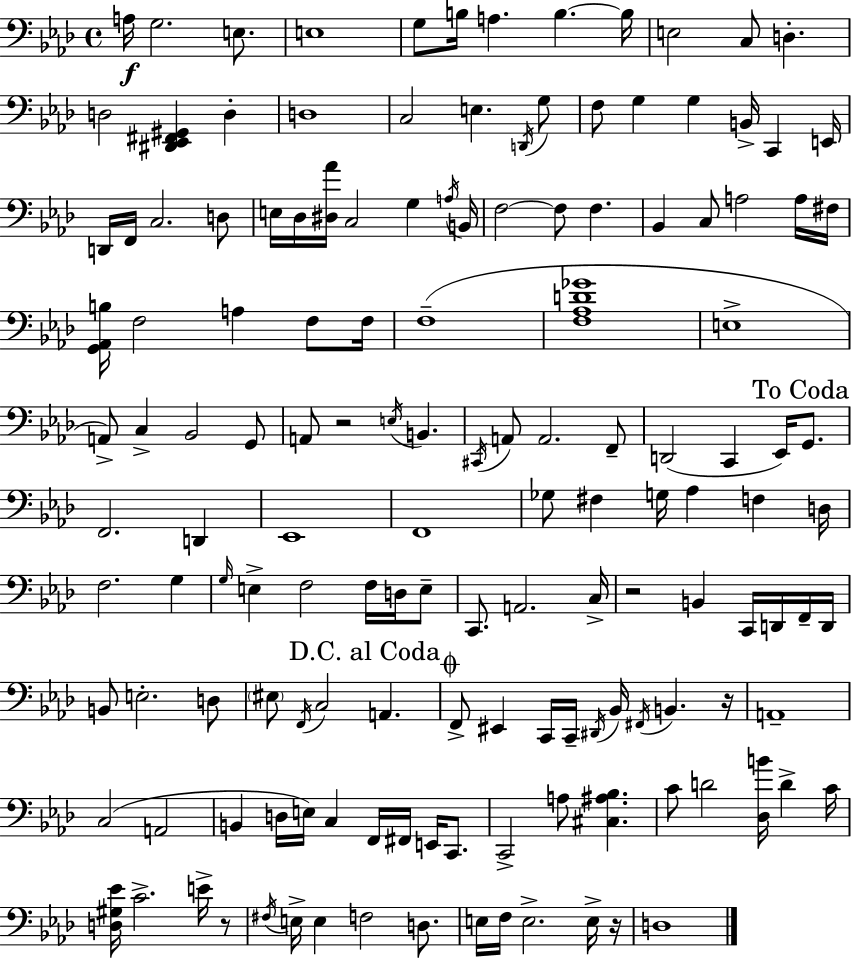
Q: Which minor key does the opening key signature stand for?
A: F minor